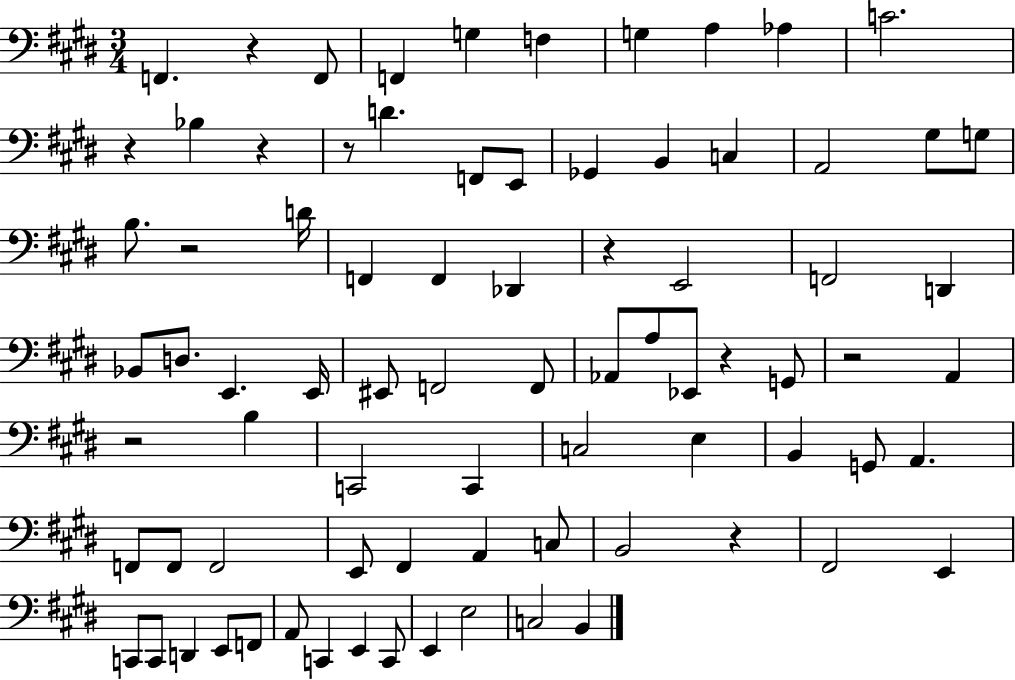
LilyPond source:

{
  \clef bass
  \numericTimeSignature
  \time 3/4
  \key e \major
  f,4. r4 f,8 | f,4 g4 f4 | g4 a4 aes4 | c'2. | \break r4 bes4 r4 | r8 d'4. f,8 e,8 | ges,4 b,4 c4 | a,2 gis8 g8 | \break b8. r2 d'16 | f,4 f,4 des,4 | r4 e,2 | f,2 d,4 | \break bes,8 d8. e,4. e,16 | eis,8 f,2 f,8 | aes,8 a8 ees,8 r4 g,8 | r2 a,4 | \break r2 b4 | c,2 c,4 | c2 e4 | b,4 g,8 a,4. | \break f,8 f,8 f,2 | e,8 fis,4 a,4 c8 | b,2 r4 | fis,2 e,4 | \break c,8 c,8 d,4 e,8 f,8 | a,8 c,4 e,4 c,8 | e,4 e2 | c2 b,4 | \break \bar "|."
}